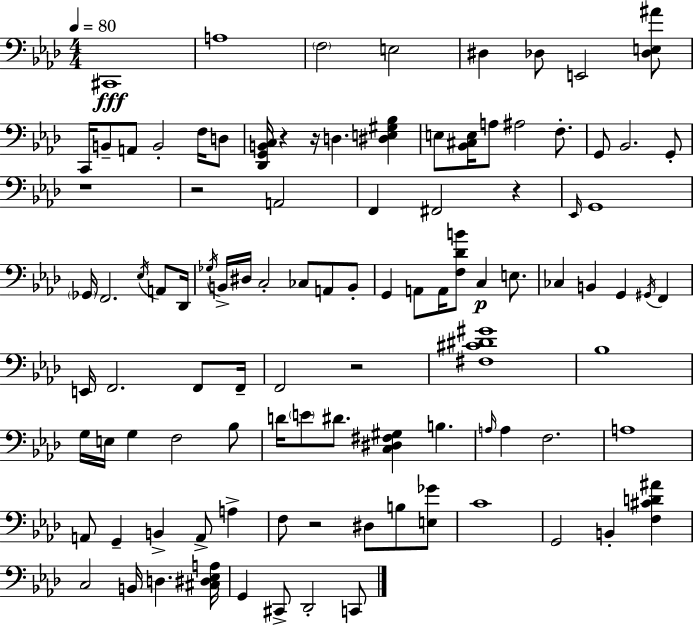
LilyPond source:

{
  \clef bass
  \numericTimeSignature
  \time 4/4
  \key f \minor
  \tempo 4 = 80
  cis,1\fff | a1 | \parenthesize f2 e2 | dis4 des8 e,2 <des e ais'>8 | \break c,16 b,8-- a,8 b,2-. f16 d8 | <des, g, b, c>16 r4 r16 d4. <dis e gis bes>4 | e8 <bes, cis e>16 a8 ais2 f8.-. | g,8 bes,2. g,8-. | \break r1 | r2 a,2 | f,4 fis,2 r4 | \grace { ees,16 } g,1 | \break \parenthesize ges,16 f,2. \acciaccatura { ees16 } a,8 des,16 | \acciaccatura { ges16 } b,16-> dis16 c2-. ces8 a,8 b,8-. | g,4 a,8 a,16 <f des' b'>8 c4\p e8. | ces4 b,4 g,4 \acciaccatura { gis,16 } f,4 | \break e,16 f,2. f,8 f,16-- | f,2 r2 | <fis cis' dis' gis'>1 | bes1 | \break g16 e16 g4 f2 bes8 | d'16 \parenthesize e'8 dis'8. <c dis fis gis>4 b4. | \grace { a16 } a4 f2. | a1 | \break a,8 g,4-- b,4-> a,8-> a4-> | f8 r2 dis8 b8 <e ges'>8 | c'1 | g,2 b,4-. <f cis' d' ais'>4 | \break c2 b,16 d4. <cis dis ees a>16 | g,4 cis,8-> des,2-. c,8 | \bar "|."
}